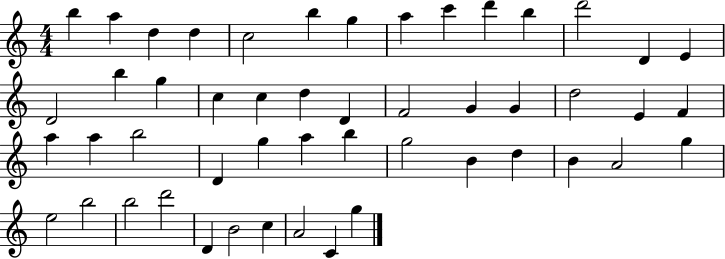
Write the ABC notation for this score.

X:1
T:
M:4/4
L:1/8
K:C
b2 a2 d2 d2 | c4 b2 g2 | a2 c'2 d'2 b2 | d'4 D2 E2 |
D4 b2 g2 | c2 c2 d2 D2 | F4 G2 G2 | d4 E2 F2 |
a2 a2 b4 | D2 g2 a2 b2 | g4 B2 d2 | B2 A4 g2 |
e4 b4 | b4 d'4 | D2 B4 c2 | A4 C2 g2 |]